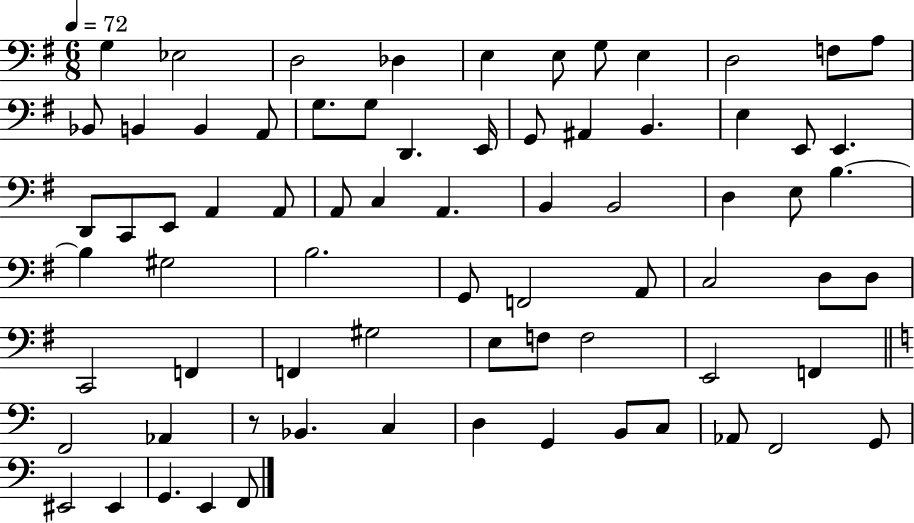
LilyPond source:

{
  \clef bass
  \numericTimeSignature
  \time 6/8
  \key g \major
  \tempo 4 = 72
  g4 ees2 | d2 des4 | e4 e8 g8 e4 | d2 f8 a8 | \break bes,8 b,4 b,4 a,8 | g8. g8 d,4. e,16 | g,8 ais,4 b,4. | e4 e,8 e,4. | \break d,8 c,8 e,8 a,4 a,8 | a,8 c4 a,4. | b,4 b,2 | d4 e8 b4.~ | \break b4 gis2 | b2. | g,8 f,2 a,8 | c2 d8 d8 | \break c,2 f,4 | f,4 gis2 | e8 f8 f2 | e,2 f,4 | \break \bar "||" \break \key a \minor f,2 aes,4 | r8 bes,4. c4 | d4 g,4 b,8 c8 | aes,8 f,2 g,8 | \break eis,2 eis,4 | g,4. e,4 f,8 | \bar "|."
}